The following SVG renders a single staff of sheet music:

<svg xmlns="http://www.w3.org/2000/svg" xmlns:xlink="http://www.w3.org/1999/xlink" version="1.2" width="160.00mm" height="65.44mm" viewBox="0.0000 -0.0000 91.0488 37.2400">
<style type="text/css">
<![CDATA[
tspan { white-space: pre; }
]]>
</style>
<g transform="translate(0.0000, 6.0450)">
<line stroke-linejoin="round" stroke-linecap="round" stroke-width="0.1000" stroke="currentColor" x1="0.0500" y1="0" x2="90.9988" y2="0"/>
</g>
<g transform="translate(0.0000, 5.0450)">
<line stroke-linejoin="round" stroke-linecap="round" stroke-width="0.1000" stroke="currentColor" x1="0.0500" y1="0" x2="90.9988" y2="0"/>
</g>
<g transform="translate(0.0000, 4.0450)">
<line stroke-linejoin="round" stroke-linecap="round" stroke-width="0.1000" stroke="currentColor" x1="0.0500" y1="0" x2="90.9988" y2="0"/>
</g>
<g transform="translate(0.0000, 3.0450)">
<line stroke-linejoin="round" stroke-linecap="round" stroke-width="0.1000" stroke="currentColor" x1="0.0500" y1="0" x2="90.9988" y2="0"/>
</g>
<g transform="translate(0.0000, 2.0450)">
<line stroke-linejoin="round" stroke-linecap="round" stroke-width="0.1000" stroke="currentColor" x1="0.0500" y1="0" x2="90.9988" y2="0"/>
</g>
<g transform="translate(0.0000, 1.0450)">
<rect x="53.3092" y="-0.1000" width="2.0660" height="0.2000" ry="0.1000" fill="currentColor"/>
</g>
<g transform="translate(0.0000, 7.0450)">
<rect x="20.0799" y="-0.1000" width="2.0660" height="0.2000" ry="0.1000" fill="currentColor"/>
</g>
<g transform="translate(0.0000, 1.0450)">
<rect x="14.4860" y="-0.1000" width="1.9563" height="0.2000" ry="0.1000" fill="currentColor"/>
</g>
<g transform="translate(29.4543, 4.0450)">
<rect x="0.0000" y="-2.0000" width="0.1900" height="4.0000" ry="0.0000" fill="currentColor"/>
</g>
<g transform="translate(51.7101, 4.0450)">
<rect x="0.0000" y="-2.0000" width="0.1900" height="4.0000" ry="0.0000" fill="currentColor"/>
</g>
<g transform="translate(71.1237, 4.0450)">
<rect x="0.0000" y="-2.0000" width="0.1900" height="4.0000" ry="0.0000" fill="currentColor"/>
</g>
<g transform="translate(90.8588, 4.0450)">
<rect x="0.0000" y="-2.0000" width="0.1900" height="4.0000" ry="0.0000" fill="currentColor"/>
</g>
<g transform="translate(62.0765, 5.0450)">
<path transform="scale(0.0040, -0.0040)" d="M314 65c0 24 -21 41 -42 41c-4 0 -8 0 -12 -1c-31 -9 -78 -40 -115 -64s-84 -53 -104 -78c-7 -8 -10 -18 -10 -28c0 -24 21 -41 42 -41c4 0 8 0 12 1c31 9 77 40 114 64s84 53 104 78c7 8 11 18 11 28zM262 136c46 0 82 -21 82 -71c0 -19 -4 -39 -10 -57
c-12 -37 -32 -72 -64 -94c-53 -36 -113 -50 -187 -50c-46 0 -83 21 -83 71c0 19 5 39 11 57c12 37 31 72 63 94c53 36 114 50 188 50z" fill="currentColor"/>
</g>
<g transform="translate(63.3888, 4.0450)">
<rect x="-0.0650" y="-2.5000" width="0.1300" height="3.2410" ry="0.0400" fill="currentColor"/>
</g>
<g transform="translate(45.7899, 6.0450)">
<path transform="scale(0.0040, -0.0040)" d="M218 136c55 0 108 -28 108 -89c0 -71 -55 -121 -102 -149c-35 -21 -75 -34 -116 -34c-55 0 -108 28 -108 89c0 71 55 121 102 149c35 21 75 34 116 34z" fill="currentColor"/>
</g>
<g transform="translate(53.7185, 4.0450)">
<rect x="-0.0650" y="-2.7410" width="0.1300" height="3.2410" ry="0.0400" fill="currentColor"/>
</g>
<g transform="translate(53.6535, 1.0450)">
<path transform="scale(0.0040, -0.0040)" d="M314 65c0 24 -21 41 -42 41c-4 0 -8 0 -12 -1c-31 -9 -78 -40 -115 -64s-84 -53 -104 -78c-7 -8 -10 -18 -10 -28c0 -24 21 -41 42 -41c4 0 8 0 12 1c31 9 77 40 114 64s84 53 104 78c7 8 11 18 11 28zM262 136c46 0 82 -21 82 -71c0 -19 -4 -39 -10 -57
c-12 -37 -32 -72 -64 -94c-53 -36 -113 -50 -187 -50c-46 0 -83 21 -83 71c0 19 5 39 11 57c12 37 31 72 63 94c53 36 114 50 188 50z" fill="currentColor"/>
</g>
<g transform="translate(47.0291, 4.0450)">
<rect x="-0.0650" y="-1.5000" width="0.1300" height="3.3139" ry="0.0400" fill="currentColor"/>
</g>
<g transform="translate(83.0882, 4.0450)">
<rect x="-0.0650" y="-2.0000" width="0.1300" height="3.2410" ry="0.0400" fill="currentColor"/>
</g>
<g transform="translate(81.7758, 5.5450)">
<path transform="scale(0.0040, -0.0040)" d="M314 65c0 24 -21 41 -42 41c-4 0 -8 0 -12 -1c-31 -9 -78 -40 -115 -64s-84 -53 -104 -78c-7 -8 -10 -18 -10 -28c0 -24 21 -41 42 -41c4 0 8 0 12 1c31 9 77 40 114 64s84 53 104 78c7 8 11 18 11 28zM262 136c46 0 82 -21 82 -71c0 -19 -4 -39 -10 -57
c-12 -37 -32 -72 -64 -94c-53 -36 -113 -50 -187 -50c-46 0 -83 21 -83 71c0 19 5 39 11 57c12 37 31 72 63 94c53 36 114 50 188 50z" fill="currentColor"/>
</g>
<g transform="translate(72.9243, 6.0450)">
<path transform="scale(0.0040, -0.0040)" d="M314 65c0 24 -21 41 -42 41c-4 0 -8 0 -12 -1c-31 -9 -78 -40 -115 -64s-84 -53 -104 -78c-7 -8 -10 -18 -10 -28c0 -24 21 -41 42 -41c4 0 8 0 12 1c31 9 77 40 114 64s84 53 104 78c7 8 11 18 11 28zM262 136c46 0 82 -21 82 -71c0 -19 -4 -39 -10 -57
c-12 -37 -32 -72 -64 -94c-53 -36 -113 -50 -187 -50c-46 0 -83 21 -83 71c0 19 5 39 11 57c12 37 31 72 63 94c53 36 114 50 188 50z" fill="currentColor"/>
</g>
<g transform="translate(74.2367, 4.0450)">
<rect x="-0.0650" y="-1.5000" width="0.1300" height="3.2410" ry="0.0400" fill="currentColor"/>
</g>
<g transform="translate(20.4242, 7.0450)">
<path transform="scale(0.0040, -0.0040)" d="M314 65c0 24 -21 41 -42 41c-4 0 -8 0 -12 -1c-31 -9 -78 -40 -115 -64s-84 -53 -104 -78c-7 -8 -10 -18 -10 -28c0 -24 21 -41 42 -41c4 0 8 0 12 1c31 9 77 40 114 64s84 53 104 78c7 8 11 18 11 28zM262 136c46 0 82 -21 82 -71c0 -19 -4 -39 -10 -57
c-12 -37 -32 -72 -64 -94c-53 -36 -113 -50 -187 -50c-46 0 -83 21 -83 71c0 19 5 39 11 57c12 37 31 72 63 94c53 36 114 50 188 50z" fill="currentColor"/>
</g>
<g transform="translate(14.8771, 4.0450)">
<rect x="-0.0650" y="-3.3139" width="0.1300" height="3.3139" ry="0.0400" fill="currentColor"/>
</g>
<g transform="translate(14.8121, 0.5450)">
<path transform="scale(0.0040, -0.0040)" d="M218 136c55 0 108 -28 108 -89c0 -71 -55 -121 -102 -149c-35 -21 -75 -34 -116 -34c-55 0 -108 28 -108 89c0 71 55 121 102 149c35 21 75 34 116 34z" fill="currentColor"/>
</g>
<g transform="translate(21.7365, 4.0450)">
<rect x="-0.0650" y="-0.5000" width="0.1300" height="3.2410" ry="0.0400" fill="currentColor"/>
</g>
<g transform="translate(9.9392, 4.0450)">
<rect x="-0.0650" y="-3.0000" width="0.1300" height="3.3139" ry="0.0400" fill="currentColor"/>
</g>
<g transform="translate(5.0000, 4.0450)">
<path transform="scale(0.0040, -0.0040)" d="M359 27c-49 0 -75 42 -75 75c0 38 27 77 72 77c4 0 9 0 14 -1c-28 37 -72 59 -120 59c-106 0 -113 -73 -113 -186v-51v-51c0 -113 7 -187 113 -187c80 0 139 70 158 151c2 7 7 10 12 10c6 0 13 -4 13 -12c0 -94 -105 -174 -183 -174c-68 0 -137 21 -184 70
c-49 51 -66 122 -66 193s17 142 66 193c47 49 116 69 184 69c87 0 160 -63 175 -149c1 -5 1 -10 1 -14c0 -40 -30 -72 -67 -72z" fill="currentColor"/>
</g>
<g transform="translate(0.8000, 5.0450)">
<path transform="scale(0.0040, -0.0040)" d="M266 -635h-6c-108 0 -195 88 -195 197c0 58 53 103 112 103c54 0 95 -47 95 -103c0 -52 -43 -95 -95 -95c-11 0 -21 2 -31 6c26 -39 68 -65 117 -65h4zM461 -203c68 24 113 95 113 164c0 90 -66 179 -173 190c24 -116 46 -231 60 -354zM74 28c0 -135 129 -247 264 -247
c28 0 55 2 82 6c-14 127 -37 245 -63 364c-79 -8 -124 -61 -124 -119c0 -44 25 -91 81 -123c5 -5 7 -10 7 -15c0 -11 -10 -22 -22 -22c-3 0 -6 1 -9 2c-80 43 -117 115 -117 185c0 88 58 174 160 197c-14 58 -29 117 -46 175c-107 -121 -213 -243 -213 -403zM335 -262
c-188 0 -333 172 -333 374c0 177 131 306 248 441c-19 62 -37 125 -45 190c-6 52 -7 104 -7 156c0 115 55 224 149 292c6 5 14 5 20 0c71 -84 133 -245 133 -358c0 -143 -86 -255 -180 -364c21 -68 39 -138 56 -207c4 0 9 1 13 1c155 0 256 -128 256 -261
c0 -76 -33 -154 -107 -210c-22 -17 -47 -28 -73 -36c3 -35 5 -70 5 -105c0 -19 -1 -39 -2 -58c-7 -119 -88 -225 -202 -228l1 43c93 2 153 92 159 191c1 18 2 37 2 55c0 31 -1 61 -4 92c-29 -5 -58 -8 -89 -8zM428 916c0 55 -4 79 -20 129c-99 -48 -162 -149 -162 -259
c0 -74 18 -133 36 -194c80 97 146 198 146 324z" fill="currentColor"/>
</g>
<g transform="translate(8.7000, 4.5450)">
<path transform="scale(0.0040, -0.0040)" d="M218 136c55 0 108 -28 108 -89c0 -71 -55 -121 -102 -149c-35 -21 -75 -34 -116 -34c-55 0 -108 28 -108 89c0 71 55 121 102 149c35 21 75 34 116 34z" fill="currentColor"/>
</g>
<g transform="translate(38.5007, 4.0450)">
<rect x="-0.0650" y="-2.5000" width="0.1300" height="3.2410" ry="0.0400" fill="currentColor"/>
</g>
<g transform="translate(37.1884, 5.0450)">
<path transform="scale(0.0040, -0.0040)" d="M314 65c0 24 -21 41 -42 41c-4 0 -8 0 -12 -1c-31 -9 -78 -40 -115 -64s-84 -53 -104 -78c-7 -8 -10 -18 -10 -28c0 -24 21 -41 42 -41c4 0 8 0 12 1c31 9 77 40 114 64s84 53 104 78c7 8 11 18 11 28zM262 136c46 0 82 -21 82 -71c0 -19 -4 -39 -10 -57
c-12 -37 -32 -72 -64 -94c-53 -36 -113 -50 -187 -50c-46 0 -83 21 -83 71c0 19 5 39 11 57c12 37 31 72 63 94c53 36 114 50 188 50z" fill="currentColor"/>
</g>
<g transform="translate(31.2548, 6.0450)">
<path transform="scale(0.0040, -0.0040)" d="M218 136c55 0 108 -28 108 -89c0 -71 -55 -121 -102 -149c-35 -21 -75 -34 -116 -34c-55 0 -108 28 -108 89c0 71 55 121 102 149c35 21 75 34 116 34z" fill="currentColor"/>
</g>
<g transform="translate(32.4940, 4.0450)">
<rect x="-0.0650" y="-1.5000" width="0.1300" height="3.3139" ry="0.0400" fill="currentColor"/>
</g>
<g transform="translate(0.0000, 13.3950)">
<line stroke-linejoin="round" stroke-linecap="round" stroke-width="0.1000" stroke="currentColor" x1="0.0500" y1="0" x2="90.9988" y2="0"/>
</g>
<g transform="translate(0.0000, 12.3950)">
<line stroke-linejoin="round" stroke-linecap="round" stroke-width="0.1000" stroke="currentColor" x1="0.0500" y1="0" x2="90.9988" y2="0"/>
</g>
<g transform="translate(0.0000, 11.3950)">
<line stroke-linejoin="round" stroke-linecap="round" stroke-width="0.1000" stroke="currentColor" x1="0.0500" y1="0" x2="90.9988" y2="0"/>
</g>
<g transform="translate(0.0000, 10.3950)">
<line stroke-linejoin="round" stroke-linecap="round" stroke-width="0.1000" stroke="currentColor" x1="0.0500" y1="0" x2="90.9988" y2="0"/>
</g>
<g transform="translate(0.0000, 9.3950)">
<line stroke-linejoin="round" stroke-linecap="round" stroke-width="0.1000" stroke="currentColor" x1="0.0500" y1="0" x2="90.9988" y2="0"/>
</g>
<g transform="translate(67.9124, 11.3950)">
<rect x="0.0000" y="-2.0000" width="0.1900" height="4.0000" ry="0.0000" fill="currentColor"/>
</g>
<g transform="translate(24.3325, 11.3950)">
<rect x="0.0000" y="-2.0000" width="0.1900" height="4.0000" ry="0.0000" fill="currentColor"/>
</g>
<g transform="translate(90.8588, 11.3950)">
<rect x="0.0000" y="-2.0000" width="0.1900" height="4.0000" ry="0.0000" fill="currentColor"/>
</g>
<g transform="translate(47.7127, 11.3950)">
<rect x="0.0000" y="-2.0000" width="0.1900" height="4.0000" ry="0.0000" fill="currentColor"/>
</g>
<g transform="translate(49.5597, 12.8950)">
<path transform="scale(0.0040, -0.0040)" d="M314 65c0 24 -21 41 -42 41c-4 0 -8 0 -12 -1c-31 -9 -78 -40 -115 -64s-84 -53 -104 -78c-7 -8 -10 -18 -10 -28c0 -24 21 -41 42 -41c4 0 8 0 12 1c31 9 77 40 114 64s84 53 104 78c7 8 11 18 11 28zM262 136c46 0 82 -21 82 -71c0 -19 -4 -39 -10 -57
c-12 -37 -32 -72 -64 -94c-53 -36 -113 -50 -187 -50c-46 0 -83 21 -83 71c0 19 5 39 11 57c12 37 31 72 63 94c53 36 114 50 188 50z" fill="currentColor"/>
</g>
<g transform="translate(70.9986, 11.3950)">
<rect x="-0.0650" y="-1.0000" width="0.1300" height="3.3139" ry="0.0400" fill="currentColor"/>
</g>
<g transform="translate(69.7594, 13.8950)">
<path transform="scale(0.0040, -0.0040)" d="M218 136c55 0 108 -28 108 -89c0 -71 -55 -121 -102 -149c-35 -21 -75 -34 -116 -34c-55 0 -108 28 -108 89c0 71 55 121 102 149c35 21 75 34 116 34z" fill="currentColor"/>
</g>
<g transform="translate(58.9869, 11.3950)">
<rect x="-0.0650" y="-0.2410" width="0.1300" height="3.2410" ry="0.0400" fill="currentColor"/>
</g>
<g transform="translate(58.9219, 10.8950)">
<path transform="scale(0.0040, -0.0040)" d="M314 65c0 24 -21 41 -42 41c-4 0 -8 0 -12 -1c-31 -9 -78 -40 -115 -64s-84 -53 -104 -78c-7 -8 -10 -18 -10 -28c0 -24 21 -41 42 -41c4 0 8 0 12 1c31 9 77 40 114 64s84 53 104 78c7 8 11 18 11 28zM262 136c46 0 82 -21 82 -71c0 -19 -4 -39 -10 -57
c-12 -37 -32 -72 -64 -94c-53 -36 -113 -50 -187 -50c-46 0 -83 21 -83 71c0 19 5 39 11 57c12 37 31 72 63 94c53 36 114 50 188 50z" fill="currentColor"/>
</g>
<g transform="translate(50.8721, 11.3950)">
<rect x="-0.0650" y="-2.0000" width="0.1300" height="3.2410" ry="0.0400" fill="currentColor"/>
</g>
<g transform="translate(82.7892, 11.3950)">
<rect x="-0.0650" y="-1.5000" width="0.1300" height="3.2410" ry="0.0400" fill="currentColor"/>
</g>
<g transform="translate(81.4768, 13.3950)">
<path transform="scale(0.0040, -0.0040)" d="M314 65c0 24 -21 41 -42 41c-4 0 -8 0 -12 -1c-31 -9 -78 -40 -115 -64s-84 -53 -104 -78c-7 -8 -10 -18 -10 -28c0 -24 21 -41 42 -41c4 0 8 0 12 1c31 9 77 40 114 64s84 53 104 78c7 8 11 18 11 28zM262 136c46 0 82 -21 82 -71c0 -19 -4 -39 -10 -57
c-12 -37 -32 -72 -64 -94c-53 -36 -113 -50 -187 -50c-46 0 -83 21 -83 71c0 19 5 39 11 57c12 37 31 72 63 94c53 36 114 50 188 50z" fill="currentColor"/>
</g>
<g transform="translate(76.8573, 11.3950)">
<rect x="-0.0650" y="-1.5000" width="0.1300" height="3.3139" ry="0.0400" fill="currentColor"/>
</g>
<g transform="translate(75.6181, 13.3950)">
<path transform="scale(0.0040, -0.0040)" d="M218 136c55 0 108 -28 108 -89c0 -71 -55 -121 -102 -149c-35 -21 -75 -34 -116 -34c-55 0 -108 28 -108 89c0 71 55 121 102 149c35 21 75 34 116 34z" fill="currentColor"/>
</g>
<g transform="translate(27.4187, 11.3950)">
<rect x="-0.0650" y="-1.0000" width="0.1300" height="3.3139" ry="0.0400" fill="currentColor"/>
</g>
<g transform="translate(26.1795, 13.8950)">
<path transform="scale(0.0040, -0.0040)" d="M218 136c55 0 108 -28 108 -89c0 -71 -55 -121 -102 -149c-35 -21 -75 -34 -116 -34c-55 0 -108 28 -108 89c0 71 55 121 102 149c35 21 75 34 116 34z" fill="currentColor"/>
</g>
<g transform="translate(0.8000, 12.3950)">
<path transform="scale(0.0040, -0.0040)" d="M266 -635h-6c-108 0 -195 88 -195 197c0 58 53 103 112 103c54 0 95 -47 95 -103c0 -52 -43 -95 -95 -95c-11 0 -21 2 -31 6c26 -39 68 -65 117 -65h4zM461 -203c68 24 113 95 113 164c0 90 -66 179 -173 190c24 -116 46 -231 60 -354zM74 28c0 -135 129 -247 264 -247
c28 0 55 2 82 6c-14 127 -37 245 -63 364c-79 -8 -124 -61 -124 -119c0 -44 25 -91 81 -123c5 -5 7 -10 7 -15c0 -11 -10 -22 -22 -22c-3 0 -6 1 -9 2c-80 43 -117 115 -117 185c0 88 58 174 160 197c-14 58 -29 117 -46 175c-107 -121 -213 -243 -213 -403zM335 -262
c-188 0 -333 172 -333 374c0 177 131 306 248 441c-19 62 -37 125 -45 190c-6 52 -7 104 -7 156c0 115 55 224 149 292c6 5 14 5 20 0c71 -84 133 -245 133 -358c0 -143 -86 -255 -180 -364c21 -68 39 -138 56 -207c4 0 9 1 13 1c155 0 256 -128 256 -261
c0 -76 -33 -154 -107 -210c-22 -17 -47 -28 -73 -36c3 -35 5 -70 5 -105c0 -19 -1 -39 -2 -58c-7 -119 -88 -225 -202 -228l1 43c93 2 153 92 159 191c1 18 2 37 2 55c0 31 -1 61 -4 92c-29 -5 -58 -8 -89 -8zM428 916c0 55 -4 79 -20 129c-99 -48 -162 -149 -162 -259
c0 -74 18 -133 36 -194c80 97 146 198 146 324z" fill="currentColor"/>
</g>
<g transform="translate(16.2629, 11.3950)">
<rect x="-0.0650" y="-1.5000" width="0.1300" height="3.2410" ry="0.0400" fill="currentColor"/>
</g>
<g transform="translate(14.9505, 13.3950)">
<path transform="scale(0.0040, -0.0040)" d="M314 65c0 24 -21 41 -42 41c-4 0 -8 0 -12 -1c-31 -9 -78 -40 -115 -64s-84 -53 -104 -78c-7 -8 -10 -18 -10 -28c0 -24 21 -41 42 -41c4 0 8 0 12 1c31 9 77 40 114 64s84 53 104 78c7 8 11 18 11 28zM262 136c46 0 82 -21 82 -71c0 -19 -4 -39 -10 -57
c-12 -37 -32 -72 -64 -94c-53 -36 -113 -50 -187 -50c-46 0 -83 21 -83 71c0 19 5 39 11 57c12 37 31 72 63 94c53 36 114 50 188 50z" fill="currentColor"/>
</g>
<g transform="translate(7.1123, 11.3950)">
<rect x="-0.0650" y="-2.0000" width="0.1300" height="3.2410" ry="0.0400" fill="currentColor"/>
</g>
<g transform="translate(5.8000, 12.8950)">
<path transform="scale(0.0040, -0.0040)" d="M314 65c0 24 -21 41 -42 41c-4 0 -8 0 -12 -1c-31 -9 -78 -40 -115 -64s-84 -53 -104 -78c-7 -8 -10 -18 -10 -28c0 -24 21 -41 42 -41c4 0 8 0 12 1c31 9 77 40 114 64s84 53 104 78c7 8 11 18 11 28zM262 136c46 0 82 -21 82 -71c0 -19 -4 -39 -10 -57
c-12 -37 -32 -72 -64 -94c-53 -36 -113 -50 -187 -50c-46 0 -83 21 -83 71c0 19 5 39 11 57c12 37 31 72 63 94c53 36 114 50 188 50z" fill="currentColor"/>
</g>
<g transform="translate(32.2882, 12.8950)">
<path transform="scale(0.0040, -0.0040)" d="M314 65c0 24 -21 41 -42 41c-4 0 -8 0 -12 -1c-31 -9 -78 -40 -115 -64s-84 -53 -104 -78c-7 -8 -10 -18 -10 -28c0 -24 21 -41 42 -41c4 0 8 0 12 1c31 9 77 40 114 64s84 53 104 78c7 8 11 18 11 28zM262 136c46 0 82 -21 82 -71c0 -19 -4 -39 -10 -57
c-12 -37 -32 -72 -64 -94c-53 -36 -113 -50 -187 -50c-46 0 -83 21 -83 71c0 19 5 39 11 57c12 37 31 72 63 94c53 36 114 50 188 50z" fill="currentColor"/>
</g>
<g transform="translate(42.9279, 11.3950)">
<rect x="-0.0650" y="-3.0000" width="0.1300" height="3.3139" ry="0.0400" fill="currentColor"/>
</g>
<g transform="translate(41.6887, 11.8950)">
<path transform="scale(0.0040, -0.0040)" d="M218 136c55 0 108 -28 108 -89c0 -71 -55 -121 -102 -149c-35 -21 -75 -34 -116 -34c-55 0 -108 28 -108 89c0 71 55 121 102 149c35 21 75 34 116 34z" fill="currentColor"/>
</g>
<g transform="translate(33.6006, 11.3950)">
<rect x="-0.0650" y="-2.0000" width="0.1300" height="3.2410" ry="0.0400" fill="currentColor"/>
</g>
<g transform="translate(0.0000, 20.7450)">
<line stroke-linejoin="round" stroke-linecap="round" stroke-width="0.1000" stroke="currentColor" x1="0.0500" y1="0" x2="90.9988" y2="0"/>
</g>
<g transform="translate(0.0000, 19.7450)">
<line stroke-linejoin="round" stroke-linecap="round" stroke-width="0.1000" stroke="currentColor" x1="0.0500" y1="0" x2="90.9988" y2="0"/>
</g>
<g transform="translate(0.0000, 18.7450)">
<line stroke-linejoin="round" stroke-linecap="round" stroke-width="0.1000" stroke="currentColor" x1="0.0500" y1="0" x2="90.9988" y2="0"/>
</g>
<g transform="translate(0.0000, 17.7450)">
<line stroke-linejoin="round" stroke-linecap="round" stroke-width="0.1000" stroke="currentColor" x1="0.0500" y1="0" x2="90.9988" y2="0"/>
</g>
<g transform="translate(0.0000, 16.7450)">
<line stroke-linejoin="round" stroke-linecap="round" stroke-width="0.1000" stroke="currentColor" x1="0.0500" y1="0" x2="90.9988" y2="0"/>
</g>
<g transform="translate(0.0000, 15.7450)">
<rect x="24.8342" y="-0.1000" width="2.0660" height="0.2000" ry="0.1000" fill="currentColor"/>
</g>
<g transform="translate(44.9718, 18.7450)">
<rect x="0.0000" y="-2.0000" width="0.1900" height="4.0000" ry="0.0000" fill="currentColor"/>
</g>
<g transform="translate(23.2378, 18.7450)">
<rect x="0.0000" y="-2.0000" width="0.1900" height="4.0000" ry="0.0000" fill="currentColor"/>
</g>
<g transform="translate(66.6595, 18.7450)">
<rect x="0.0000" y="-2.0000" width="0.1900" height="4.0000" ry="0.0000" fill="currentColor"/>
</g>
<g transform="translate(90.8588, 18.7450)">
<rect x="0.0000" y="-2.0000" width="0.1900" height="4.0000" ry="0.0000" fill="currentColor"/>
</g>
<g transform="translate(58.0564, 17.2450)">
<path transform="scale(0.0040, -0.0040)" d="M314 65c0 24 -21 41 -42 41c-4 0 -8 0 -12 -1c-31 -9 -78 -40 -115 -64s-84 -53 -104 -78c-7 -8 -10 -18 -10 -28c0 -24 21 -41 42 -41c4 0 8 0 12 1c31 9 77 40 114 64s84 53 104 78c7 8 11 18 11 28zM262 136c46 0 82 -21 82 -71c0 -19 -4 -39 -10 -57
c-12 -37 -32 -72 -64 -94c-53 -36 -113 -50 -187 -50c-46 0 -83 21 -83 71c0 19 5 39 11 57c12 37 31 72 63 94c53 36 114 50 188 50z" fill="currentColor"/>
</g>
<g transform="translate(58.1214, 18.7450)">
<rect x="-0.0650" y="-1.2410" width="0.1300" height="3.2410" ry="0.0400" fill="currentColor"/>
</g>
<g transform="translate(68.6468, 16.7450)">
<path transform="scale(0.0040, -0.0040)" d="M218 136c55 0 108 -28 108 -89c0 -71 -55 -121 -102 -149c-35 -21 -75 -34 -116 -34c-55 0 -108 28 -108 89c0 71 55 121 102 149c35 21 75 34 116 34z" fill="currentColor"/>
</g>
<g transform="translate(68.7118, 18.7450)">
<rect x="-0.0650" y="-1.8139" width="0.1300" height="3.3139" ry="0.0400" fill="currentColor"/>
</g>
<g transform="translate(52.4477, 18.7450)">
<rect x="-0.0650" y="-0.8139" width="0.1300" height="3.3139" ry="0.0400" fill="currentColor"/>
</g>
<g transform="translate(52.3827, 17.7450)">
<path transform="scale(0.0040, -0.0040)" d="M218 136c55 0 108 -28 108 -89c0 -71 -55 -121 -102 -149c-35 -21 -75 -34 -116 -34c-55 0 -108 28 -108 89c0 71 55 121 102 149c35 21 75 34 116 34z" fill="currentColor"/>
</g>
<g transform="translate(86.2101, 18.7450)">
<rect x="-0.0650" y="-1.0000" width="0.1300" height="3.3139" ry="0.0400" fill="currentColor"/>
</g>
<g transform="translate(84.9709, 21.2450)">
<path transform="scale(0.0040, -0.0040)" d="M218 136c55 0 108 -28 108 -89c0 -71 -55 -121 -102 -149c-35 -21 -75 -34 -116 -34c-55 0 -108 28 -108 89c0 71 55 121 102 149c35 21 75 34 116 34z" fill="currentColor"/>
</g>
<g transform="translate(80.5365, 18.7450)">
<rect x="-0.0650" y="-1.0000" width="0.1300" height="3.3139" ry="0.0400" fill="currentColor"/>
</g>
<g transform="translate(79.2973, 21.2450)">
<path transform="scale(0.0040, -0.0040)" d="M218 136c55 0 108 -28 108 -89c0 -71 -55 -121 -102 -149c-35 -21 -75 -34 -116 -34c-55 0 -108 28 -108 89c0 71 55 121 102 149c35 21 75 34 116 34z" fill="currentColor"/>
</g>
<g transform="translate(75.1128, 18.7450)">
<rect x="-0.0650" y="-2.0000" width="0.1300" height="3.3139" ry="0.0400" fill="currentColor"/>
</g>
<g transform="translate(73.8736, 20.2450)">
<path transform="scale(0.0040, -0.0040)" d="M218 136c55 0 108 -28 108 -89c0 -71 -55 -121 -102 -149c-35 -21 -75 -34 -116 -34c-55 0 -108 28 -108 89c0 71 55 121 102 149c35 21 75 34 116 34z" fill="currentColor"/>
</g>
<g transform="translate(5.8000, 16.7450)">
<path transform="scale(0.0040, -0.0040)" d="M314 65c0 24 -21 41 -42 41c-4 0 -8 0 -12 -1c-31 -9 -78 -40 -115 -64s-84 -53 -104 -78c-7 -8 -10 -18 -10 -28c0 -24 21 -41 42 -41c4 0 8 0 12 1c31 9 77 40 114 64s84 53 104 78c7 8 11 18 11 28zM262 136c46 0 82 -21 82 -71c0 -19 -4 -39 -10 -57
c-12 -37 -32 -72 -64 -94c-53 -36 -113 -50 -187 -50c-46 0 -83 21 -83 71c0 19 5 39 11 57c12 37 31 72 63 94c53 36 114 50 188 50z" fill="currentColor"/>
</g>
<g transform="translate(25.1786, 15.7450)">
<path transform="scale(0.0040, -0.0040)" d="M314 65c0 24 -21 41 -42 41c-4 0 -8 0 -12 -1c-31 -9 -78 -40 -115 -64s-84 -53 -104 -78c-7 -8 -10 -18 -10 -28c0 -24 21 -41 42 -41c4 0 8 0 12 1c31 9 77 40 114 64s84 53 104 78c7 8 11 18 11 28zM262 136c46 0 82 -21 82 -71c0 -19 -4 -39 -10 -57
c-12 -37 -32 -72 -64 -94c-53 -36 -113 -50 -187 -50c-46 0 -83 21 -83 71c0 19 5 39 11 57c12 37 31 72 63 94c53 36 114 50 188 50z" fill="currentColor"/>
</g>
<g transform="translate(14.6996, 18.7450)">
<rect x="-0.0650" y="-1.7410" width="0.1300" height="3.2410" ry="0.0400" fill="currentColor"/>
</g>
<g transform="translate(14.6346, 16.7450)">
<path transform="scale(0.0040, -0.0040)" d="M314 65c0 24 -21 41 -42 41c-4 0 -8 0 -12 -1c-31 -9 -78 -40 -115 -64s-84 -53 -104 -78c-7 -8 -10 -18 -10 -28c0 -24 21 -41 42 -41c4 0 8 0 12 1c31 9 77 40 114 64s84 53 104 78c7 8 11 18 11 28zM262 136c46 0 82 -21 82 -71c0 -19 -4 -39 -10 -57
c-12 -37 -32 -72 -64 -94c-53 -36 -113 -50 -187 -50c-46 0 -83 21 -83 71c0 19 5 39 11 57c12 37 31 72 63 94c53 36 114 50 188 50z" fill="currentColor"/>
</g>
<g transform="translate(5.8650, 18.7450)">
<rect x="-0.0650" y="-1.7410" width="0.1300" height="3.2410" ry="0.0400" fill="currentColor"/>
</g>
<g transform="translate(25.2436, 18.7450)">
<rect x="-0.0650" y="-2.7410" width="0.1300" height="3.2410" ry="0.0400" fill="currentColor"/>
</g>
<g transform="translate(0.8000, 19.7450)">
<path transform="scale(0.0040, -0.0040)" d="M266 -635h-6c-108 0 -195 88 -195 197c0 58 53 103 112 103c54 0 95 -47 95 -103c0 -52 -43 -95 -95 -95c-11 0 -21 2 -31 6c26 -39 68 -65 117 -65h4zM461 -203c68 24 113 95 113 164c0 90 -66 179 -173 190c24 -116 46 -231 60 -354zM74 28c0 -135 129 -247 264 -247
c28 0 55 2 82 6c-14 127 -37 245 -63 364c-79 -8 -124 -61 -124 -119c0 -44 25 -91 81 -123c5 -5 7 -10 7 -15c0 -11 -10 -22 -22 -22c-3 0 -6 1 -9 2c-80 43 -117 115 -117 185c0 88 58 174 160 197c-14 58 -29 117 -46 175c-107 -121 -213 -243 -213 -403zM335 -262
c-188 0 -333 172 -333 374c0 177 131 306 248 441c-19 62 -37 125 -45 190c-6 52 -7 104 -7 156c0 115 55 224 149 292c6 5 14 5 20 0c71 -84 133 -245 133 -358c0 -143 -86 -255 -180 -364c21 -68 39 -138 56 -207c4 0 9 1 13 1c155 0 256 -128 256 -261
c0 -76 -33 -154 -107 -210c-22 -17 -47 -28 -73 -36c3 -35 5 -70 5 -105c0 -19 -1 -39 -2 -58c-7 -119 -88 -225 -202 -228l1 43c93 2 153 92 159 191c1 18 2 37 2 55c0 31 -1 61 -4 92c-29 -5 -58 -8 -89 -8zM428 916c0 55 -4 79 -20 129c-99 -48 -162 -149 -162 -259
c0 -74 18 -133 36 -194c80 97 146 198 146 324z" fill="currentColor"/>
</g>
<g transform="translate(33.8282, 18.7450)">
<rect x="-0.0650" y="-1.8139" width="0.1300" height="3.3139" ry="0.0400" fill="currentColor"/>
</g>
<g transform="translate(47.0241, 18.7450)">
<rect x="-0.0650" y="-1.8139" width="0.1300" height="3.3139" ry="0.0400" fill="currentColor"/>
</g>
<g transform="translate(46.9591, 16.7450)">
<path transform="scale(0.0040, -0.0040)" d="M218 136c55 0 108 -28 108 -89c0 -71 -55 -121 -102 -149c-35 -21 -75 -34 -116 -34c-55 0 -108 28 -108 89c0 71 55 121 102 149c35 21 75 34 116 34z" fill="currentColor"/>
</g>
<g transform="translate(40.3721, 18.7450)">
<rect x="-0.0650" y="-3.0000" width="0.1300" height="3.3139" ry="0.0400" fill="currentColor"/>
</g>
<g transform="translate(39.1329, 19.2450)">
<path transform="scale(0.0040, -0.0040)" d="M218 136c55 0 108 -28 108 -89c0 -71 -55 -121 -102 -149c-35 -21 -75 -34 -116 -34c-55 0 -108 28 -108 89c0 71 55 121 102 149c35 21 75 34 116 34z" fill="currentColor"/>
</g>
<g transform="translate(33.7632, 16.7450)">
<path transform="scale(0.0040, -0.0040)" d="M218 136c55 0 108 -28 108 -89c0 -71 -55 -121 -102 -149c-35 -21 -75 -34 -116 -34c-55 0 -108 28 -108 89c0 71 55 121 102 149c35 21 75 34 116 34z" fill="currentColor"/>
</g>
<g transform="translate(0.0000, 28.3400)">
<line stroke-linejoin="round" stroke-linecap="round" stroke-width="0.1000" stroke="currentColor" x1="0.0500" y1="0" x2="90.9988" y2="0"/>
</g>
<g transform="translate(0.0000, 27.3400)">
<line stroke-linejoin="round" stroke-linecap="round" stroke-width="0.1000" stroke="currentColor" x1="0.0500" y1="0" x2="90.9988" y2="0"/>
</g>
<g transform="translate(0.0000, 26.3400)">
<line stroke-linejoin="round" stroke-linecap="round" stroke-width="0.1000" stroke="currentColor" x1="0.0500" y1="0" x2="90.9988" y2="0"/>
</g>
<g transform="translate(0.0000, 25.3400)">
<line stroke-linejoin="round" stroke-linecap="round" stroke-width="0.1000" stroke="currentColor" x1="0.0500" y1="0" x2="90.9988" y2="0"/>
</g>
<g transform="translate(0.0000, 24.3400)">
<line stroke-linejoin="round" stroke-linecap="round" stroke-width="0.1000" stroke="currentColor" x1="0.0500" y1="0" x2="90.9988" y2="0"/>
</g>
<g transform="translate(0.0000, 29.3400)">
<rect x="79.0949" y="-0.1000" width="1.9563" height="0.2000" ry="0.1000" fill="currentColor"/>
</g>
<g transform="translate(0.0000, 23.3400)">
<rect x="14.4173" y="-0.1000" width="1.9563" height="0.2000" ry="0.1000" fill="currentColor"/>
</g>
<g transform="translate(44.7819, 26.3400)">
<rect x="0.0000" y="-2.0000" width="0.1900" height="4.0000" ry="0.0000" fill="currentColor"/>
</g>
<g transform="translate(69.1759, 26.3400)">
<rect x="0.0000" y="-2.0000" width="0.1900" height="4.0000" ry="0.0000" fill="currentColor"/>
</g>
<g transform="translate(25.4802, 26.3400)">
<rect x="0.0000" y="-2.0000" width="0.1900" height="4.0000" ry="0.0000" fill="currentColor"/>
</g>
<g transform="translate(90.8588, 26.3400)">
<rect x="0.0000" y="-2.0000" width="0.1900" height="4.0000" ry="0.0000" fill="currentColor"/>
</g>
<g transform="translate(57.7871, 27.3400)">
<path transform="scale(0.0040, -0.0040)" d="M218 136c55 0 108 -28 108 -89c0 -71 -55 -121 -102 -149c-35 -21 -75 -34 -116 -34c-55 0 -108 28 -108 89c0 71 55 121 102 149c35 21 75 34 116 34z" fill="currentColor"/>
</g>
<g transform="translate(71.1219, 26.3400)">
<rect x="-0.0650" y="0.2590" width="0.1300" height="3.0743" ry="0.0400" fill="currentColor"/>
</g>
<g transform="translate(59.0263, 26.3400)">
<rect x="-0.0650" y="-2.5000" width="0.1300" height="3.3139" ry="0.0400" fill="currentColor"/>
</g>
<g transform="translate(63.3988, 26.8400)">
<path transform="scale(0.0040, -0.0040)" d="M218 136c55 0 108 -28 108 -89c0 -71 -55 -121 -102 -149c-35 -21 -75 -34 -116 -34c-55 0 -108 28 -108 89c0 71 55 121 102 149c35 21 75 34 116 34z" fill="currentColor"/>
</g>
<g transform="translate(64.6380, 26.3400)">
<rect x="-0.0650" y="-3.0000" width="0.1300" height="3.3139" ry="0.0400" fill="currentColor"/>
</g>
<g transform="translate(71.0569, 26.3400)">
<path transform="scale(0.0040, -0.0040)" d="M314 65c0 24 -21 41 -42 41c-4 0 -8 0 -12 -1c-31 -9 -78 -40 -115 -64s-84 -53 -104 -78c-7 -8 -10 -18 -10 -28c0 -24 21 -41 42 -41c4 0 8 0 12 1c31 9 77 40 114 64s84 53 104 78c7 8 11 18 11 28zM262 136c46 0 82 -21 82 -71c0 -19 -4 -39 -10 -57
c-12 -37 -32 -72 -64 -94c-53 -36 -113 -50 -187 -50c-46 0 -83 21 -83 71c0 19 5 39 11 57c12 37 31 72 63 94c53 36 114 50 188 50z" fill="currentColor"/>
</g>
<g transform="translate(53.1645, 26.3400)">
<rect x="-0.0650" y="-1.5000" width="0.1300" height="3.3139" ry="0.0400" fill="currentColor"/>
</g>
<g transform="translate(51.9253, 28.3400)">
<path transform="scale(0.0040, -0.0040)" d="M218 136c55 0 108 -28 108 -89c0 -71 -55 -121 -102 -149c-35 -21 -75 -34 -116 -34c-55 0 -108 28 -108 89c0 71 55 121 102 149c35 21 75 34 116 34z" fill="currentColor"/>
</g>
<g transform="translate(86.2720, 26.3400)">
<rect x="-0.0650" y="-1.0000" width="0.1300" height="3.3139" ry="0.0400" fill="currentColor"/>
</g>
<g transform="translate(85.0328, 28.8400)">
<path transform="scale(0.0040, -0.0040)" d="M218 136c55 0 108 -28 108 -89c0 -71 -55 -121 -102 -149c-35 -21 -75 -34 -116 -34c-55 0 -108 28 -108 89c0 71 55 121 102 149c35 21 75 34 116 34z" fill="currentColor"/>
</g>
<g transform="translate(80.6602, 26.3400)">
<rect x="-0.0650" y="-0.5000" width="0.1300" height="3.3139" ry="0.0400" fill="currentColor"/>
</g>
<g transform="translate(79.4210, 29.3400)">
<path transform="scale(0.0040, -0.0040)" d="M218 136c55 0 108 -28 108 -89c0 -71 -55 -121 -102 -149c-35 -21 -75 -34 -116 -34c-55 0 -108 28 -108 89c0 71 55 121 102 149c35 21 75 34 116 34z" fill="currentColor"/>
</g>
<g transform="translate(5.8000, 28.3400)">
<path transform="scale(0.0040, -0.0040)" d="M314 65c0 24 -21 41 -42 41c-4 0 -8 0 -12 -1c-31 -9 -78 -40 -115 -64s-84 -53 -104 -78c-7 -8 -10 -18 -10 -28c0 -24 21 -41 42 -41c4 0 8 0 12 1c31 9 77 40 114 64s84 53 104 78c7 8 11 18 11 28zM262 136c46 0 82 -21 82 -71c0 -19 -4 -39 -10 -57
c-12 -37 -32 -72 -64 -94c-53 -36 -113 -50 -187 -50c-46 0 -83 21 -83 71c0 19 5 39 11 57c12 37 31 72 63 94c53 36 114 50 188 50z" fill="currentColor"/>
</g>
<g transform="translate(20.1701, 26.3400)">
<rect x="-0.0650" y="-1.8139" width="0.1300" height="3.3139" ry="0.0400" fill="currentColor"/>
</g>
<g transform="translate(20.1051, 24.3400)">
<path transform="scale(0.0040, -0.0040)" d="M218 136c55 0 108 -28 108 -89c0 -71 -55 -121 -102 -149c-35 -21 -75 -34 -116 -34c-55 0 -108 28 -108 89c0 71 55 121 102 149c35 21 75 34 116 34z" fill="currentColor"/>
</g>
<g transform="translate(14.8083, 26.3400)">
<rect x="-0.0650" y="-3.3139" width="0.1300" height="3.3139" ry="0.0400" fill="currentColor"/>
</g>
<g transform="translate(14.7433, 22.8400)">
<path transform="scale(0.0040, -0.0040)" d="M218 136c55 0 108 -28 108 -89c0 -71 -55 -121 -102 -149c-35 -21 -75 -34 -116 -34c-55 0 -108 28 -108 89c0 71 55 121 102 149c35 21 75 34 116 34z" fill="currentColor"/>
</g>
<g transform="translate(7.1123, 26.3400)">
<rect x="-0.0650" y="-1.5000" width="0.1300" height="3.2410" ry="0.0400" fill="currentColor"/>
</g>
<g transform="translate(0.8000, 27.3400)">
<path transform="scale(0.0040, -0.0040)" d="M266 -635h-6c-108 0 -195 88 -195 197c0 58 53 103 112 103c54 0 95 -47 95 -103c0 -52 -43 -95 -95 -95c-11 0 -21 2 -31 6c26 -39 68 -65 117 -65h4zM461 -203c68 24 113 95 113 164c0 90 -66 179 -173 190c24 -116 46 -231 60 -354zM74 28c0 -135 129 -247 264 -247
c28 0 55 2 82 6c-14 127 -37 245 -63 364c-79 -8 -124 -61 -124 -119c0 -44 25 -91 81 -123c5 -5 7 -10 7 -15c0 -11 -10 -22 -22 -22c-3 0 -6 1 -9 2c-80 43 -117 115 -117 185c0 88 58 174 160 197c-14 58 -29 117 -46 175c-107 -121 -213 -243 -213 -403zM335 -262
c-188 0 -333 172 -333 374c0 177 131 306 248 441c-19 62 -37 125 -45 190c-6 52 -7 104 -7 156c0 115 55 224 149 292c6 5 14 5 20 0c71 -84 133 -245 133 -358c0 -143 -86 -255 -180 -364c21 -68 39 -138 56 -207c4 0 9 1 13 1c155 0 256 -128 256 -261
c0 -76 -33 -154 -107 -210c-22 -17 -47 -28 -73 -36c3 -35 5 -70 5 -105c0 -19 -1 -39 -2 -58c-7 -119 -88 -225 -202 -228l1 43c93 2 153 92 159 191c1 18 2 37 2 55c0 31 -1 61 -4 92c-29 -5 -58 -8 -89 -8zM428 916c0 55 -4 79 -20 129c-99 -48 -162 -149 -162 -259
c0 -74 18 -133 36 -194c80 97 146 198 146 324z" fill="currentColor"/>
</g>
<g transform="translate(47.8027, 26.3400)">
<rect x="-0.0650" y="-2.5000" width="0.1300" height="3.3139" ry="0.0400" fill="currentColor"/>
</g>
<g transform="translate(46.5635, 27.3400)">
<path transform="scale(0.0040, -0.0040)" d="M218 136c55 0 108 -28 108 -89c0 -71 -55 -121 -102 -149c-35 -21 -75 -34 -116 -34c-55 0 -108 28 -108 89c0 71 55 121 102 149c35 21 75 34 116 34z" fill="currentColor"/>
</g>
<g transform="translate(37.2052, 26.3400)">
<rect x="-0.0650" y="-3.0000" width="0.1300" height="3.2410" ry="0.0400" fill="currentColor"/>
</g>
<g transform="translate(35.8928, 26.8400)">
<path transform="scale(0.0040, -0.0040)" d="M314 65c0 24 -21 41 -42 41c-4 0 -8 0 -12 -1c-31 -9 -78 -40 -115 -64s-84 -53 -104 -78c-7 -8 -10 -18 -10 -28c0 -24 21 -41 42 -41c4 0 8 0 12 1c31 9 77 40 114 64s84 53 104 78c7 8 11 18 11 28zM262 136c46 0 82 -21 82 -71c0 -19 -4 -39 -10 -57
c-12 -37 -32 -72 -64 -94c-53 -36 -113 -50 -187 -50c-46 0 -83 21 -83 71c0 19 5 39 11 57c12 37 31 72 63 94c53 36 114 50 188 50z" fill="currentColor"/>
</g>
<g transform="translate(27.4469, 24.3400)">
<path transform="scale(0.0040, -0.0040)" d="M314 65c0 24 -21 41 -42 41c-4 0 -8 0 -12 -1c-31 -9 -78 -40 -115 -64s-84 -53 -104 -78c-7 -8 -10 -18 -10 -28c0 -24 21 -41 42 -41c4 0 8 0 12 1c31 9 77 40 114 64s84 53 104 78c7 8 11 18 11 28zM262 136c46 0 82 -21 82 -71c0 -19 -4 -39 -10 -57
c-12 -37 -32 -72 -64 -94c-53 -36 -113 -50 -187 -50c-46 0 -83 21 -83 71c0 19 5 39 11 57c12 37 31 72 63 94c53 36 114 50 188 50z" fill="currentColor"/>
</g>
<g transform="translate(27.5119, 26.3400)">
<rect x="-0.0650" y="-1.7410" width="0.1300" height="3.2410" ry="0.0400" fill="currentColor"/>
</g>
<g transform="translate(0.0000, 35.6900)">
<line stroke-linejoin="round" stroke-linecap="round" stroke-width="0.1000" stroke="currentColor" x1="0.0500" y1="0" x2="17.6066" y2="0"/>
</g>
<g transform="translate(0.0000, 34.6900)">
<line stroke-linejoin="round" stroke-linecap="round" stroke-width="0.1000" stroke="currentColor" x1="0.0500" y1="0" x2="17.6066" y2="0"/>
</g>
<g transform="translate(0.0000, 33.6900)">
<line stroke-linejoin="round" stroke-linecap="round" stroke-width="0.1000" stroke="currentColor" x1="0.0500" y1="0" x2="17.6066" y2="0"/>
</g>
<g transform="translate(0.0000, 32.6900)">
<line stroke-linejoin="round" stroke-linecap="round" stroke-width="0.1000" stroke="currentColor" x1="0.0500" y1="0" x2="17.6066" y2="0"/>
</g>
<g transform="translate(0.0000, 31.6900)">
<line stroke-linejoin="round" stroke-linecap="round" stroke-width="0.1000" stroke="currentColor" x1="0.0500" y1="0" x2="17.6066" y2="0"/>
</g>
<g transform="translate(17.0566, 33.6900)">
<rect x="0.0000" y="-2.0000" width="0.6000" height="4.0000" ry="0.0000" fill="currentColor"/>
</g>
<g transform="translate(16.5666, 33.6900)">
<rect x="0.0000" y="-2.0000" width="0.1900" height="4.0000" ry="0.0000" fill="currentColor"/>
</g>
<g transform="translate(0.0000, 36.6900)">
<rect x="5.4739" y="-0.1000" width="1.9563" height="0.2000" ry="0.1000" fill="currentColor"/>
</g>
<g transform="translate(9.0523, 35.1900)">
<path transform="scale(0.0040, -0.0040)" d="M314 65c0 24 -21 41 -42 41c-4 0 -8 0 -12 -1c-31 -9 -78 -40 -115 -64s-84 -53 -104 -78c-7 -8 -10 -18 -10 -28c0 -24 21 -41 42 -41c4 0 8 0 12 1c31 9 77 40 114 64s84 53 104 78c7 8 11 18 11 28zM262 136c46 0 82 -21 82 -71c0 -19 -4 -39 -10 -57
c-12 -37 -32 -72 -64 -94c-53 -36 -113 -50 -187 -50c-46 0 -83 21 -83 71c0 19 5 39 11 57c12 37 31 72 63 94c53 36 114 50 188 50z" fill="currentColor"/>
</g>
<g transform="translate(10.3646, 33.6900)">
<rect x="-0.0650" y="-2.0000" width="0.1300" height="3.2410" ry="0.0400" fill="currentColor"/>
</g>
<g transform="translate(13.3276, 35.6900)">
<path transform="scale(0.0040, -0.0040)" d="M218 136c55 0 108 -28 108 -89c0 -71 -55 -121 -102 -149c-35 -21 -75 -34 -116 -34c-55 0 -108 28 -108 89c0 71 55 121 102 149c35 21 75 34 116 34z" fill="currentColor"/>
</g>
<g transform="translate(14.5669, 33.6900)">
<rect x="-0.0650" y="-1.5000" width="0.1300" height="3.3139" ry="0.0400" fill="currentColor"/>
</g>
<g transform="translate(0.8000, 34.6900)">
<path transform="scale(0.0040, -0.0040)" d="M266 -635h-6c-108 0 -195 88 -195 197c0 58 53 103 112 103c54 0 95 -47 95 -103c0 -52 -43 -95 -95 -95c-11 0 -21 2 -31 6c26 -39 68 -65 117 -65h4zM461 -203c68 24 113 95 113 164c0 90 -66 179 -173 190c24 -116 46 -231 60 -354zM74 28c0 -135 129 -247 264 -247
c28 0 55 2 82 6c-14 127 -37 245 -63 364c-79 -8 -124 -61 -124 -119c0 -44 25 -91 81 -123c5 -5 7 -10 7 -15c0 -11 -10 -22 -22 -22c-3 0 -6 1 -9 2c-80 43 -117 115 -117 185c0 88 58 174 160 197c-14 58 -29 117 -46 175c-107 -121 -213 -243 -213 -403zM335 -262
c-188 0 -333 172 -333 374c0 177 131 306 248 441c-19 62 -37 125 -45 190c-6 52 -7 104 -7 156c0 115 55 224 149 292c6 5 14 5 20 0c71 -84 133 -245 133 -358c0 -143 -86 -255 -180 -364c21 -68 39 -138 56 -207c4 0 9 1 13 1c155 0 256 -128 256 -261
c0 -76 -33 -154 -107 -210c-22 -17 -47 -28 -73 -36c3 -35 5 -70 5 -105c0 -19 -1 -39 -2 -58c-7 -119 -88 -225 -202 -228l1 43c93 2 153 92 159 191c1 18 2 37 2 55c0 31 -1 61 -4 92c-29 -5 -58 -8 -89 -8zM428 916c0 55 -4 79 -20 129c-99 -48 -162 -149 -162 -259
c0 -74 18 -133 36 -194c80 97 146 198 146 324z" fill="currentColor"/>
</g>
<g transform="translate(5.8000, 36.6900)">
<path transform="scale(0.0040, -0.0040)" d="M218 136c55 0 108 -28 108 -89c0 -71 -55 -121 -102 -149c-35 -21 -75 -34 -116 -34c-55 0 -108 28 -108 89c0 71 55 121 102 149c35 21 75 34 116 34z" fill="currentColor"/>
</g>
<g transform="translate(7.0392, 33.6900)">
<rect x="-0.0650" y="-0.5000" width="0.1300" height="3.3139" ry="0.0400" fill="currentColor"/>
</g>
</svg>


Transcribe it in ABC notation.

X:1
T:
M:C
L:1/8
K:C
A2 b2 C4 | E2 G4 E2 | a4 G4 | E4 F4 |
F4 E4 | D2 F4 A2 | F4 c4 | D2 E2 E4 |
f4 f4 | a4 f2 A2 | f2 d2 e4 | f2 F2 D2 D2 |
E4 b2 f2 | f4 A4 | G2 E2 G2 A2 | B4 C2 D2 |
C2 F4 E2 |]